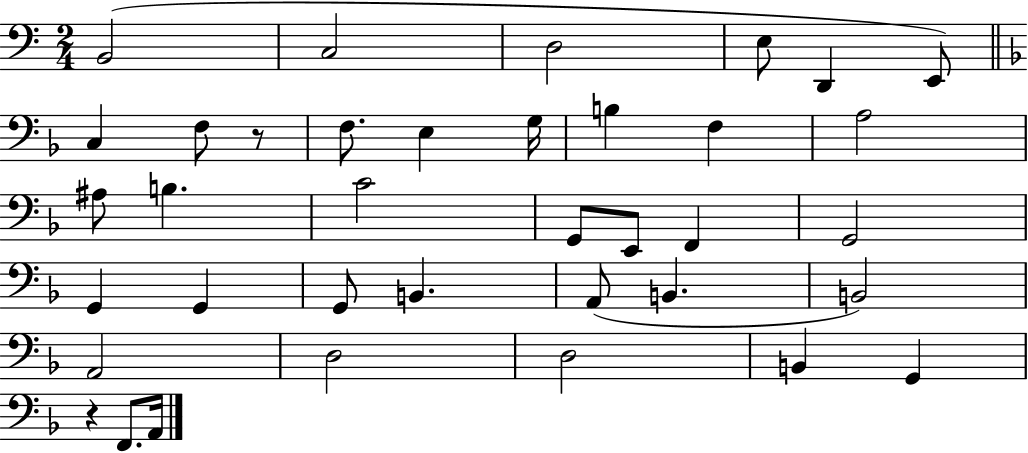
B2/h C3/h D3/h E3/e D2/q E2/e C3/q F3/e R/e F3/e. E3/q G3/s B3/q F3/q A3/h A#3/e B3/q. C4/h G2/e E2/e F2/q G2/h G2/q G2/q G2/e B2/q. A2/e B2/q. B2/h A2/h D3/h D3/h B2/q G2/q R/q F2/e. A2/s